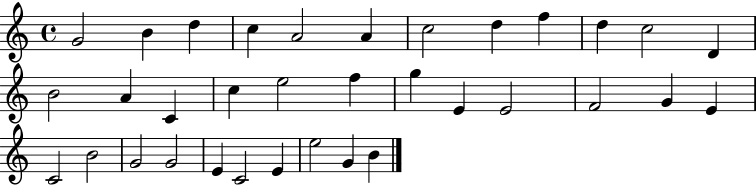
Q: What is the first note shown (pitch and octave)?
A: G4